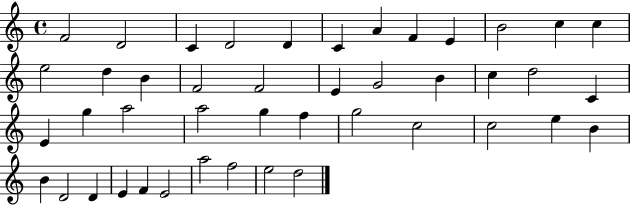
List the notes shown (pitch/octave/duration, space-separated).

F4/h D4/h C4/q D4/h D4/q C4/q A4/q F4/q E4/q B4/h C5/q C5/q E5/h D5/q B4/q F4/h F4/h E4/q G4/h B4/q C5/q D5/h C4/q E4/q G5/q A5/h A5/h G5/q F5/q G5/h C5/h C5/h E5/q B4/q B4/q D4/h D4/q E4/q F4/q E4/h A5/h F5/h E5/h D5/h